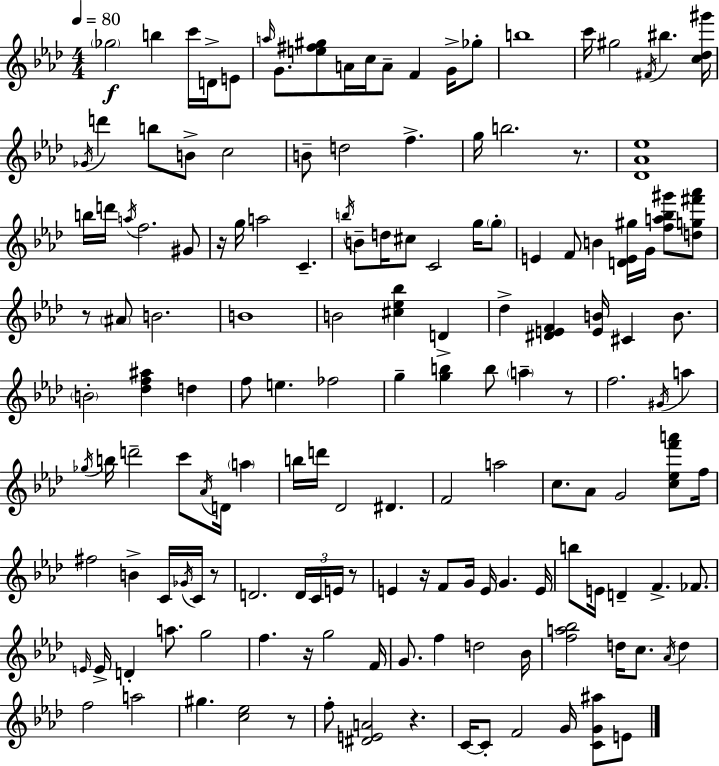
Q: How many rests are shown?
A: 10